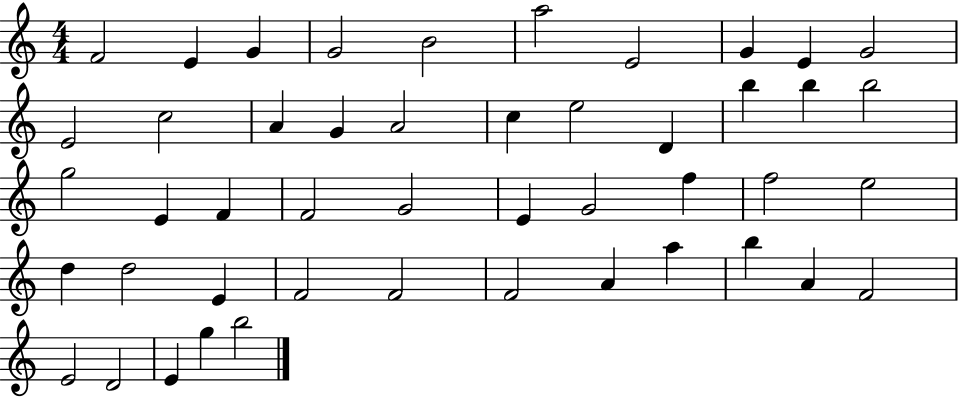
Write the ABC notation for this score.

X:1
T:
M:4/4
L:1/8
K:C
F4 E2 G2 | G4 B4 | a4 E4 | G2 E2 G4 |
E4 c4 | A2 G2 A4 | c2 e4 D2 | b2 b2 b4 |
g4 E2 F2 | F4 G4 | E2 G4 f2 | f4 e4 |
d2 d4 E2 | F4 F4 | F4 A2 a2 | b2 A2 F4 |
E4 D4 | E2 g2 b4 |]